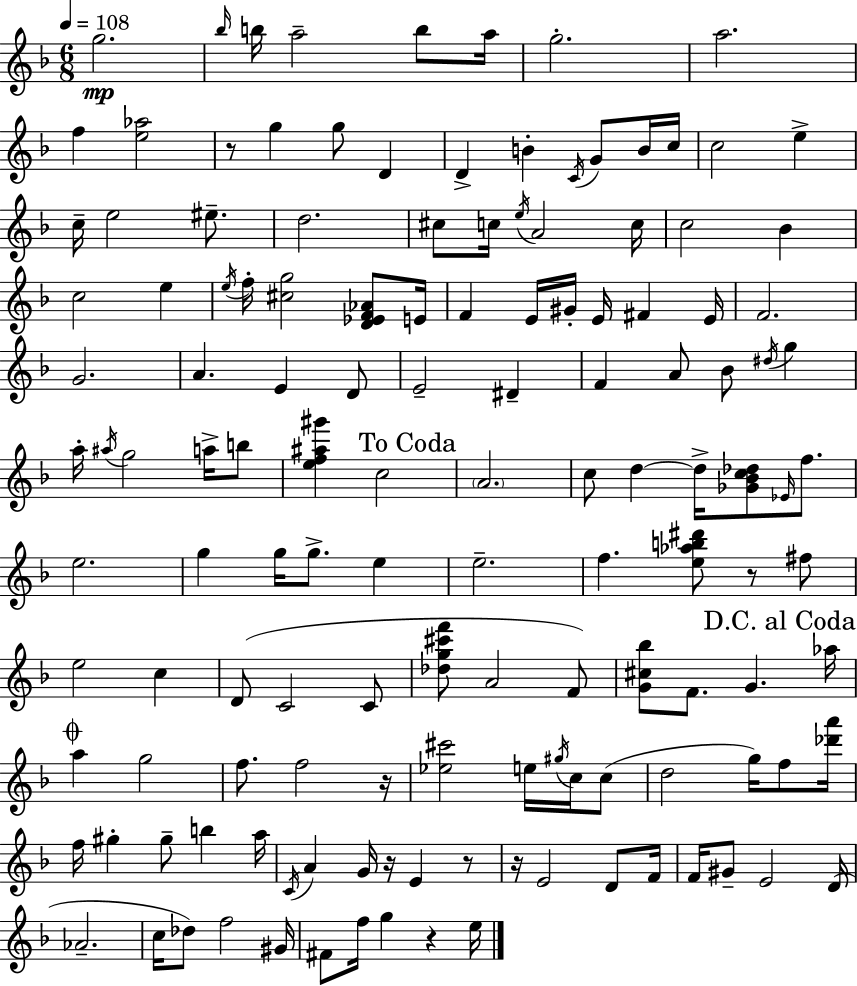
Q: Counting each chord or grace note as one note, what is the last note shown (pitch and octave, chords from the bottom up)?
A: E5